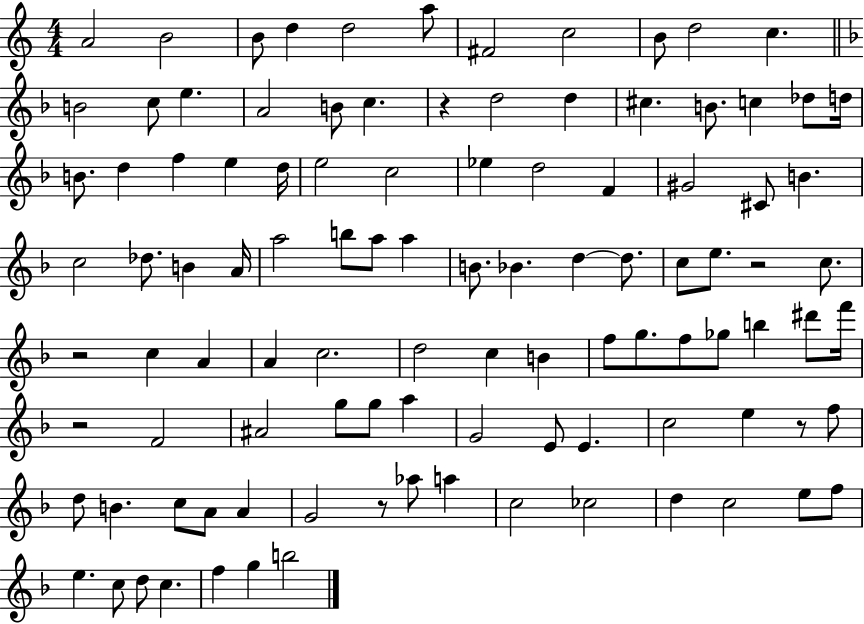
A4/h B4/h B4/e D5/q D5/h A5/e F#4/h C5/h B4/e D5/h C5/q. B4/h C5/e E5/q. A4/h B4/e C5/q. R/q D5/h D5/q C#5/q. B4/e. C5/q Db5/e D5/s B4/e. D5/q F5/q E5/q D5/s E5/h C5/h Eb5/q D5/h F4/q G#4/h C#4/e B4/q. C5/h Db5/e. B4/q A4/s A5/h B5/e A5/e A5/q B4/e. Bb4/q. D5/q D5/e. C5/e E5/e. R/h C5/e. R/h C5/q A4/q A4/q C5/h. D5/h C5/q B4/q F5/e G5/e. F5/e Gb5/e B5/q D#6/e F6/s R/h F4/h A#4/h G5/e G5/e A5/q G4/h E4/e E4/q. C5/h E5/q R/e F5/e D5/e B4/q. C5/e A4/e A4/q G4/h R/e Ab5/e A5/q C5/h Cb5/h D5/q C5/h E5/e F5/e E5/q. C5/e D5/e C5/q. F5/q G5/q B5/h